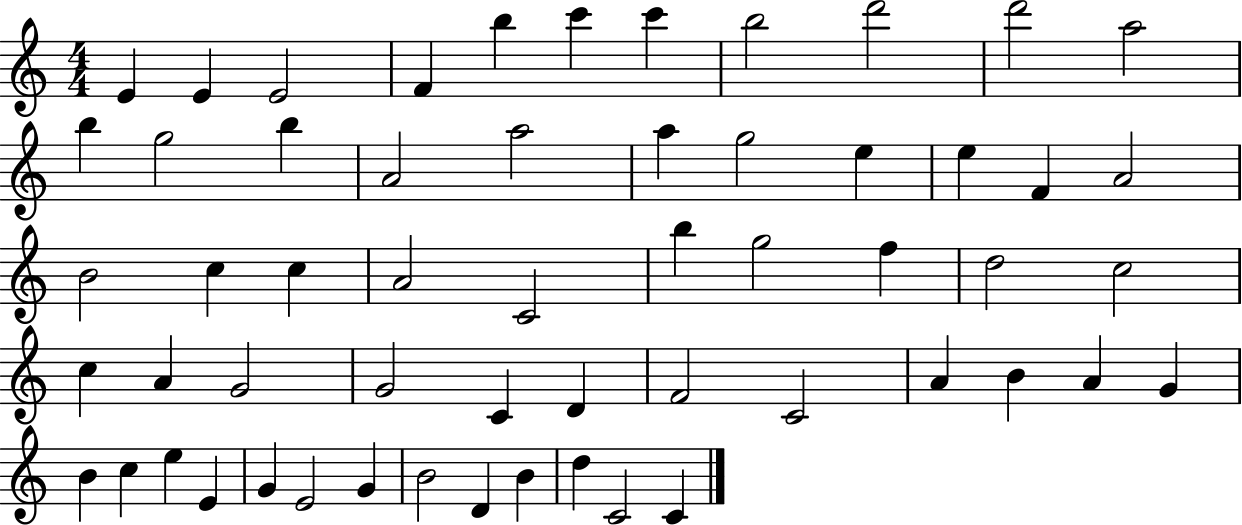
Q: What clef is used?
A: treble